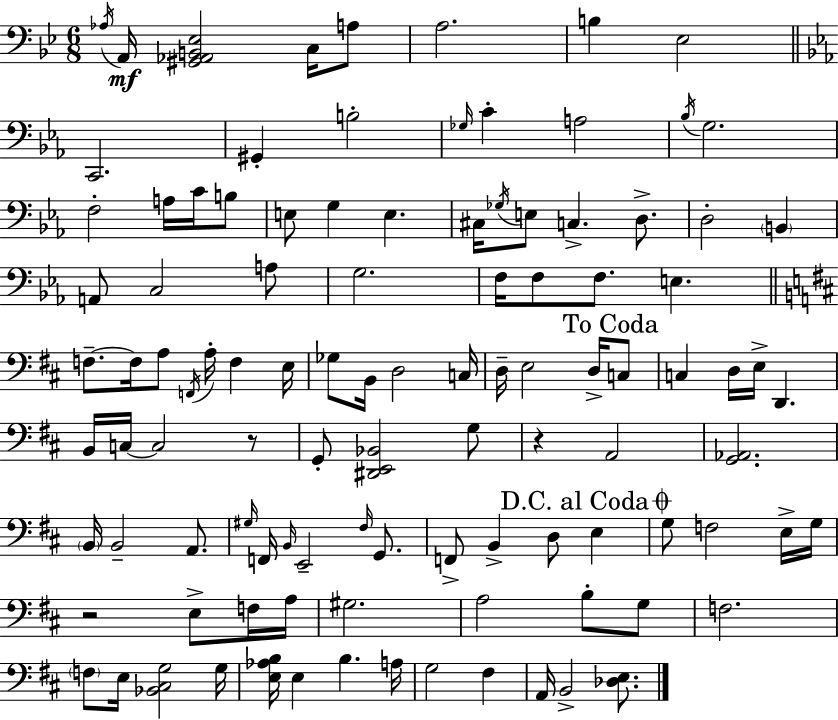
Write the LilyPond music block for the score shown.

{
  \clef bass
  \numericTimeSignature
  \time 6/8
  \key g \minor
  \acciaccatura { aes16 }\mf a,16 <gis, aes, b, ees>2 c16 a8 | a2. | b4 ees2 | \bar "||" \break \key c \minor c,2. | gis,4-. b2-. | \grace { ges16 } c'4-. a2 | \acciaccatura { bes16 } g2. | \break f2-. a16 c'16 b8 | e8 g4 e4. | cis16 \acciaccatura { ges16 } e8 c4.-> d8.-> | d2-. \parenthesize b,4 | \break a,8 c2 a8 | g2. | f16 f8 f8. e4. | \bar "||" \break \key d \major f8.--~ f16 a8 \acciaccatura { f,16 } a16-. f4 e16 | ges8 b,16 d2 c16 | d16-- e2 d16-> c8 | \once \override Score.RehearsalMark.break-visibility = #begin-of-line-invisible \once \override Score.RehearsalMark.self-alignment-X = #RIGHT \mark "To Coda" c4 d16 e16-> d,4. | \break b,16 c16~ c2 r8 | g,8-. <dis, e, bes,>2 g8 | r4 a,2 | <g, aes,>2. | \break \parenthesize b,16 b,2-- a,8. | \grace { gis16 } f,16 \grace { b,16 } e,2-- \grace { fis16 } g,8. | f,8-> b,4-> d8 e4 | \once \override Score.RehearsalMark.break-visibility = #begin-of-line-invisible \once \override Score.RehearsalMark.self-alignment-X = #RIGHT \mark "D.C. al Coda" <>^\markup { \musicglyph "scripts.coda" } g8 f2 e16-> g16 | \break r2 e8-> f16 a16 | gis2. | a2 b8-. g8 | f2. | \break \parenthesize f8 e16 <bes, cis g>2 g16 | <e aes b>16 e4 b4. a16 | g2 fis4 | a,16 b,2-> <des e>8. | \break \bar "|."
}